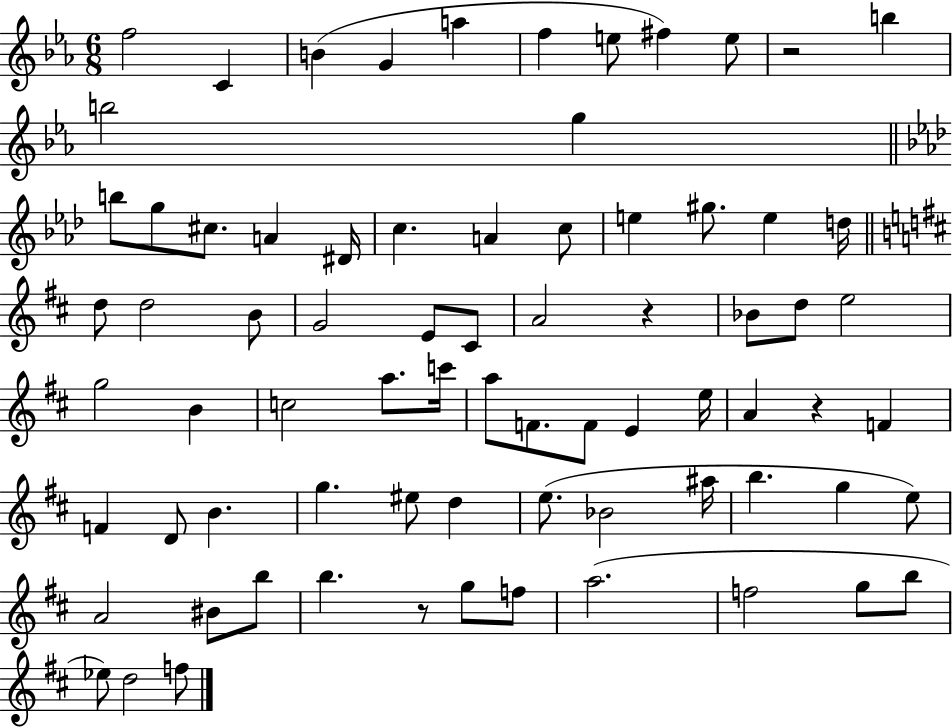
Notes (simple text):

F5/h C4/q B4/q G4/q A5/q F5/q E5/e F#5/q E5/e R/h B5/q B5/h G5/q B5/e G5/e C#5/e. A4/q D#4/s C5/q. A4/q C5/e E5/q G#5/e. E5/q D5/s D5/e D5/h B4/e G4/h E4/e C#4/e A4/h R/q Bb4/e D5/e E5/h G5/h B4/q C5/h A5/e. C6/s A5/e F4/e. F4/e E4/q E5/s A4/q R/q F4/q F4/q D4/e B4/q. G5/q. E#5/e D5/q E5/e. Bb4/h A#5/s B5/q. G5/q E5/e A4/h B#4/e B5/e B5/q. R/e G5/e F5/e A5/h. F5/h G5/e B5/e Eb5/e D5/h F5/e